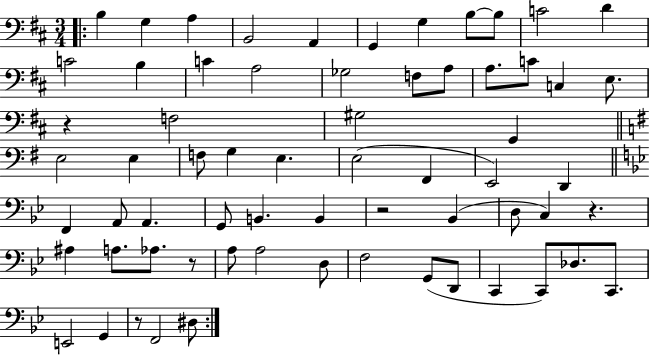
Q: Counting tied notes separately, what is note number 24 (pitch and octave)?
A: G#3